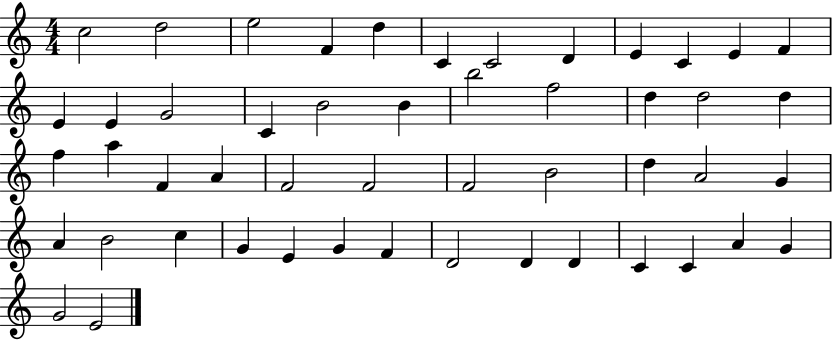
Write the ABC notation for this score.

X:1
T:
M:4/4
L:1/8
K:C
c4 d4 | e4 F2 d2 | C2 C4 D2 | E2 C2 E2 F2 |
E2 E2 G4 | C2 B4 B2 | b4 f4 | d2 d4 d2 |
f2 a2 F2 A2 | F4 F4 | F4 B4 | d2 A4 G2 |
A2 B4 c2 | G2 E2 G2 F2 | D4 D2 D2 | C2 C2 A2 G2 |
G4 E4 |]